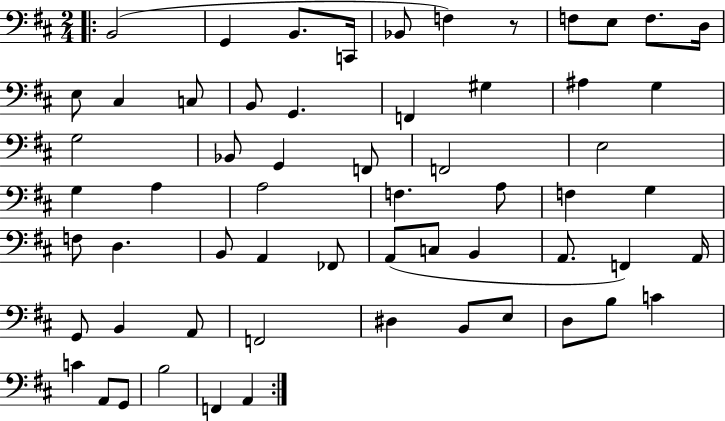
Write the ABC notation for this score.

X:1
T:
M:2/4
L:1/8
K:D clef=bass
|: (B,,4 | G,,2 B,,3/2 =C,,/2 | _B,, =F,2) z | =F, E, =F,3/2 D,/2 |
E, C,2 =C, | B,, G,,3 | =F,,2 ^G,2 | ^A,2 G,2 |
G,4 | _B,, G,,2 =F,, | =F,,4 | E,4 |
G,2 A,2 | A,4 | =F,3 A, | =F,2 G,2 |
=F, D,3 | B,, A,,2 _F,, | (A,, =C, B,,2 | A,,3/2 =F,,2) A,,/2 |
G,, B,,2 A,, | =F,,4 | ^D,2 B,, E, | D, B, =C2 |
=C2 A,, G,, | B,4 | =F,,2 A,,2 :|